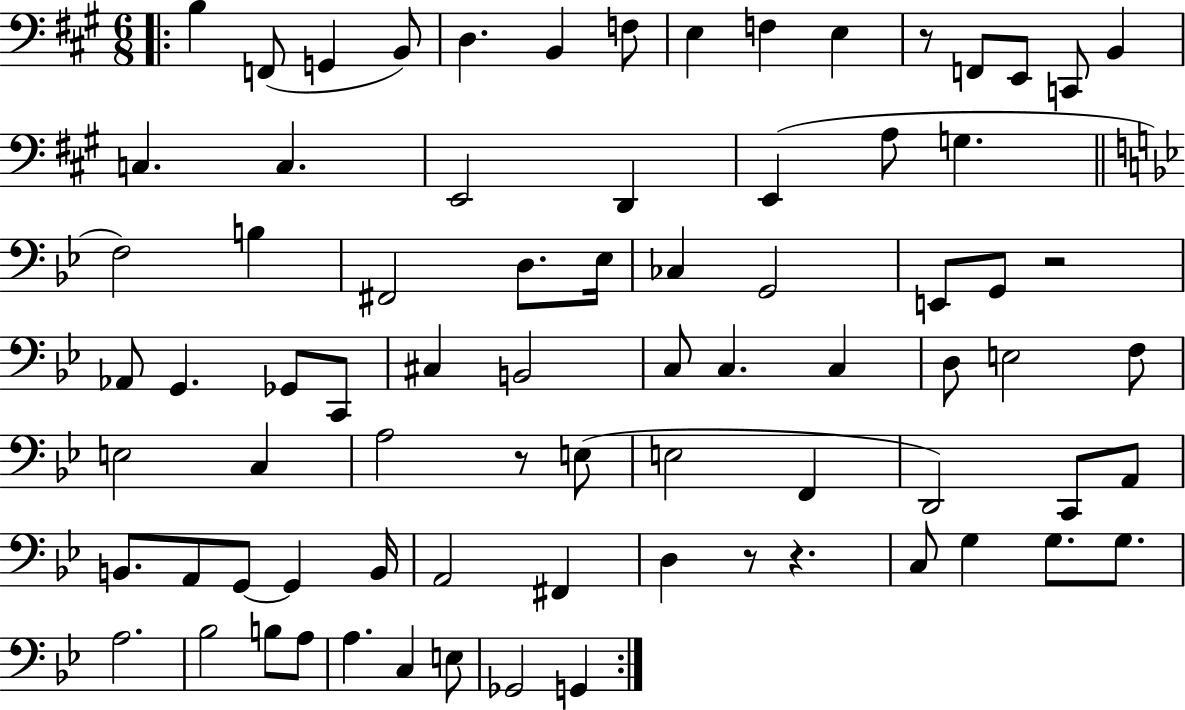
{
  \clef bass
  \numericTimeSignature
  \time 6/8
  \key a \major
  \repeat volta 2 { \bar ".|:" b4 f,8( g,4 b,8) | d4. b,4 f8 | e4 f4 e4 | r8 f,8 e,8 c,8 b,4 | \break c4. c4. | e,2 d,4 | e,4( a8 g4. | \bar "||" \break \key g \minor f2) b4 | fis,2 d8. ees16 | ces4 g,2 | e,8 g,8 r2 | \break aes,8 g,4. ges,8 c,8 | cis4 b,2 | c8 c4. c4 | d8 e2 f8 | \break e2 c4 | a2 r8 e8( | e2 f,4 | d,2) c,8 a,8 | \break b,8. a,8 g,8~ g,4 b,16 | a,2 fis,4 | d4 r8 r4. | c8 g4 g8. g8. | \break a2. | bes2 b8 a8 | a4. c4 e8 | ges,2 g,4 | \break }
}